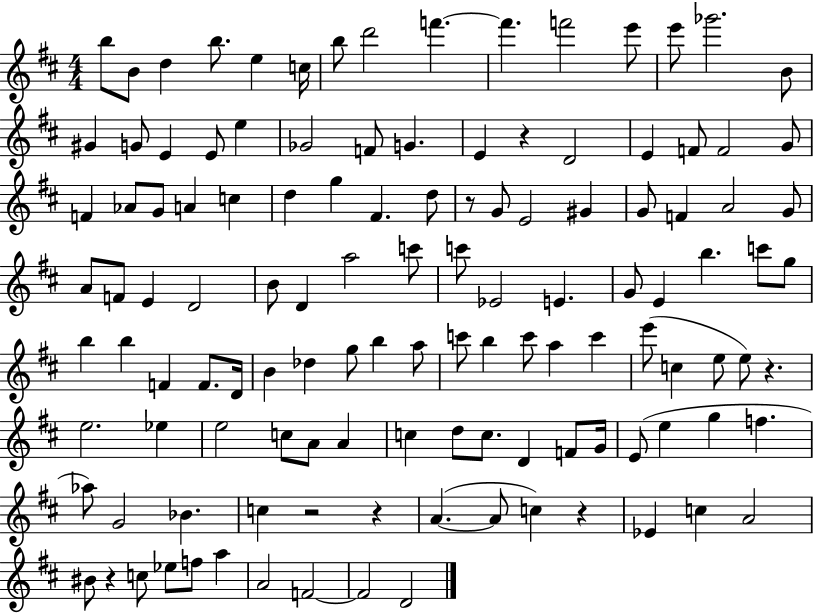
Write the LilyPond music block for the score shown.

{
  \clef treble
  \numericTimeSignature
  \time 4/4
  \key d \major
  b''8 b'8 d''4 b''8. e''4 c''16 | b''8 d'''2 f'''4.~ | f'''4. f'''2 e'''8 | e'''8 ges'''2. b'8 | \break gis'4 g'8 e'4 e'8 e''4 | ges'2 f'8 g'4. | e'4 r4 d'2 | e'4 f'8 f'2 g'8 | \break f'4 aes'8 g'8 a'4 c''4 | d''4 g''4 fis'4. d''8 | r8 g'8 e'2 gis'4 | g'8 f'4 a'2 g'8 | \break a'8 f'8 e'4 d'2 | b'8 d'4 a''2 c'''8 | c'''8 ees'2 e'4. | g'8 e'4 b''4. c'''8 g''8 | \break b''4 b''4 f'4 f'8. d'16 | b'4 des''4 g''8 b''4 a''8 | c'''8 b''4 c'''8 a''4 c'''4 | e'''8( c''4 e''8 e''8) r4. | \break e''2. ees''4 | e''2 c''8 a'8 a'4 | c''4 d''8 c''8. d'4 f'8 g'16 | e'8( e''4 g''4 f''4. | \break aes''8) g'2 bes'4. | c''4 r2 r4 | a'4.~( a'8 c''4) r4 | ees'4 c''4 a'2 | \break bis'8 r4 c''8 ees''8 f''8 a''4 | a'2 f'2~ | f'2 d'2 | \bar "|."
}